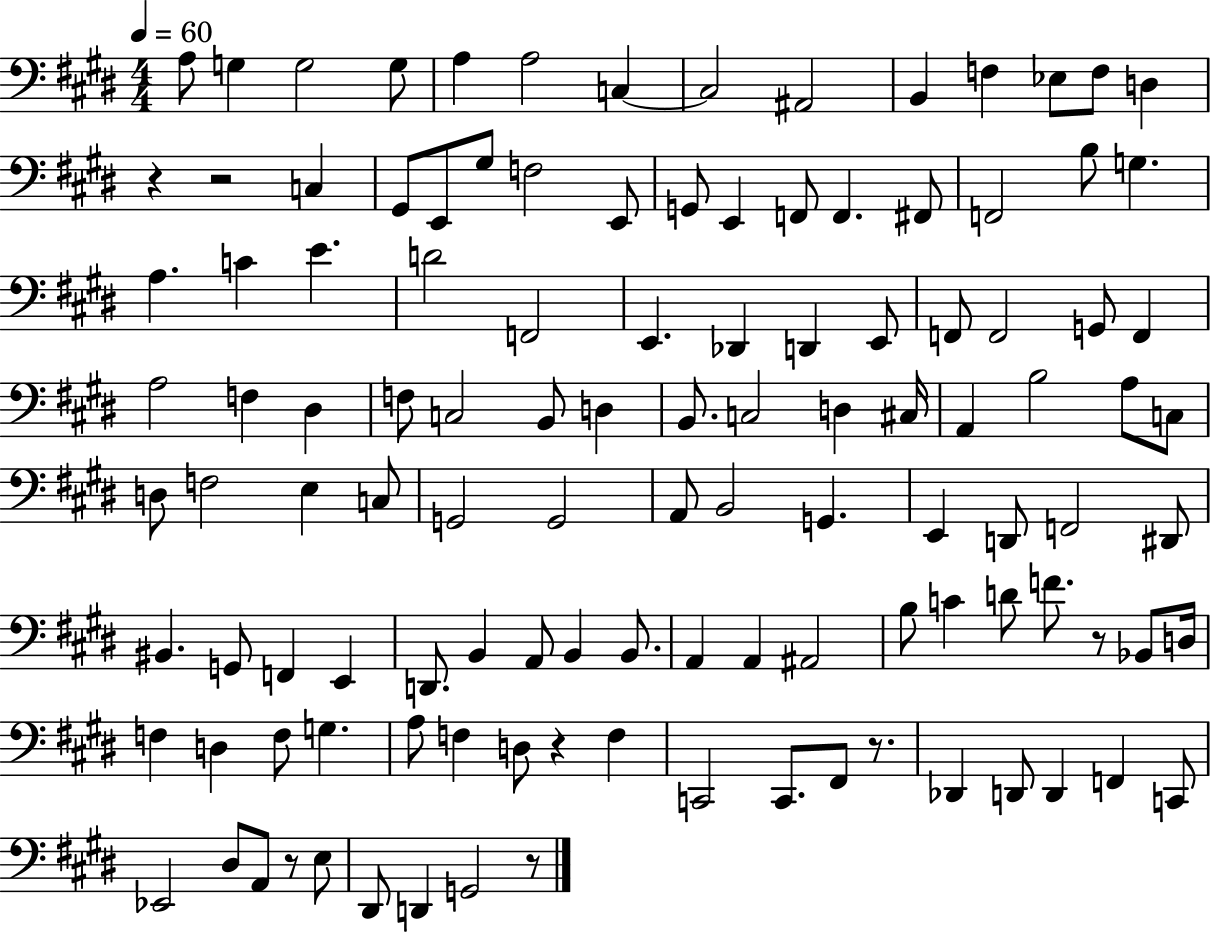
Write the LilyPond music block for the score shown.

{
  \clef bass
  \numericTimeSignature
  \time 4/4
  \key e \major
  \tempo 4 = 60
  a8 g4 g2 g8 | a4 a2 c4~ | c2 ais,2 | b,4 f4 ees8 f8 d4 | \break r4 r2 c4 | gis,8 e,8 gis8 f2 e,8 | g,8 e,4 f,8 f,4. fis,8 | f,2 b8 g4. | \break a4. c'4 e'4. | d'2 f,2 | e,4. des,4 d,4 e,8 | f,8 f,2 g,8 f,4 | \break a2 f4 dis4 | f8 c2 b,8 d4 | b,8. c2 d4 cis16 | a,4 b2 a8 c8 | \break d8 f2 e4 c8 | g,2 g,2 | a,8 b,2 g,4. | e,4 d,8 f,2 dis,8 | \break bis,4. g,8 f,4 e,4 | d,8. b,4 a,8 b,4 b,8. | a,4 a,4 ais,2 | b8 c'4 d'8 f'8. r8 bes,8 d16 | \break f4 d4 f8 g4. | a8 f4 d8 r4 f4 | c,2 c,8. fis,8 r8. | des,4 d,8 d,4 f,4 c,8 | \break ees,2 dis8 a,8 r8 e8 | dis,8 d,4 g,2 r8 | \bar "|."
}